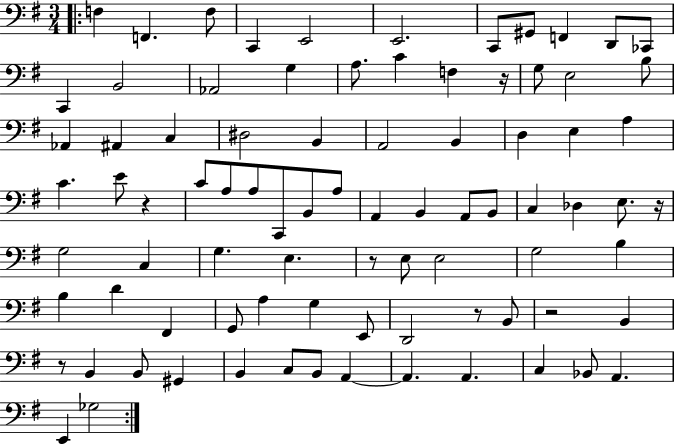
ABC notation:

X:1
T:
M:3/4
L:1/8
K:G clef=bass
|: =F,2 =F,,3 =F, | C,,2 E,,4 | E,,6 | C,, ^G,, =F,,2 D,, _C,, |
C,,2 B,,4 | _A,,4 G,2 | A,3/2 C2 =F,2 z/2 | G, E,4 B, |
_A,,2 ^A,,2 C,2 | ^D,4 B,,2 | A,,4 B,,2 | D,2 E,2 A,2 |
C3 E z2 | C A, A, C,, B,, A, | A,,2 B,,2 A,, B,, | C,2 _D,2 E,3/2 z/2 |
G,4 C,2 | G,3 E,3 | z E, E,4 | G,4 B,2 |
B,2 D2 F,,2 | G,, A,2 G,2 E,, | D,,4 z B,, | z4 B,,2 |
z B,,2 B,, ^G,,2 | B,,2 C, B,, A,,2- | A,,3 A,,3 | C,2 _B,, A,,3 |
E,,2 _G,4 :|